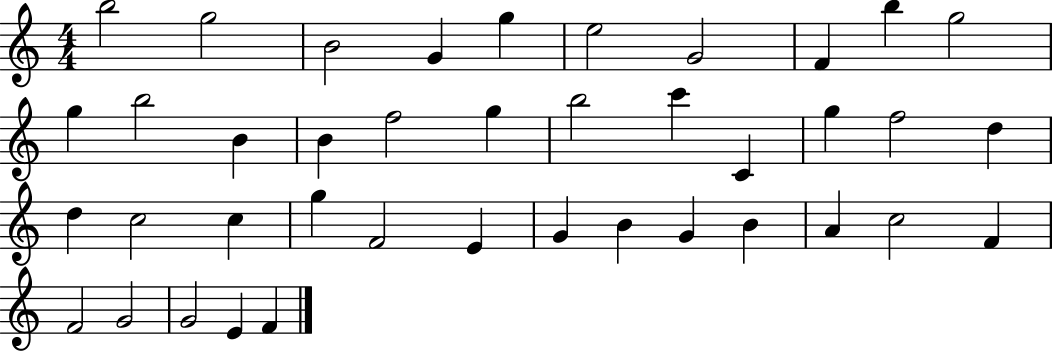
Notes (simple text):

B5/h G5/h B4/h G4/q G5/q E5/h G4/h F4/q B5/q G5/h G5/q B5/h B4/q B4/q F5/h G5/q B5/h C6/q C4/q G5/q F5/h D5/q D5/q C5/h C5/q G5/q F4/h E4/q G4/q B4/q G4/q B4/q A4/q C5/h F4/q F4/h G4/h G4/h E4/q F4/q